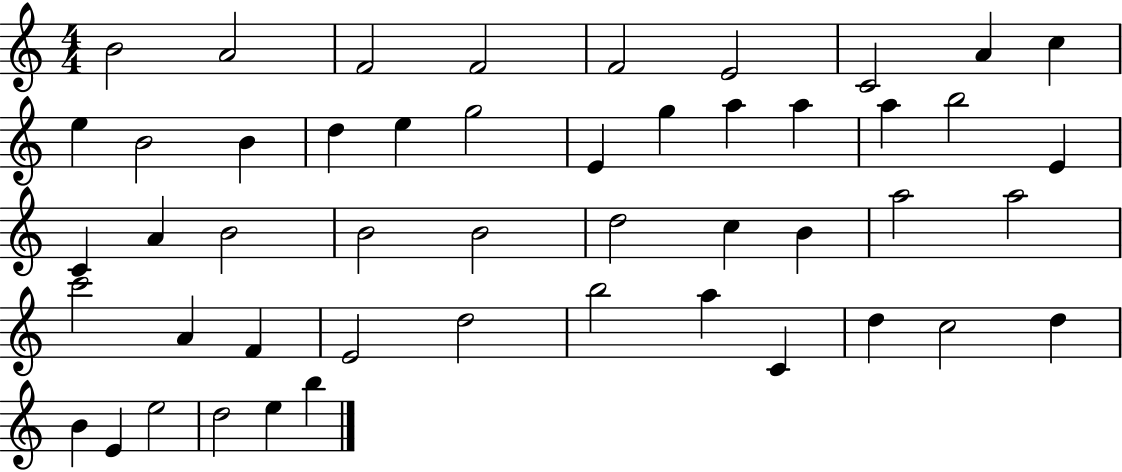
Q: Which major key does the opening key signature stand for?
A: C major